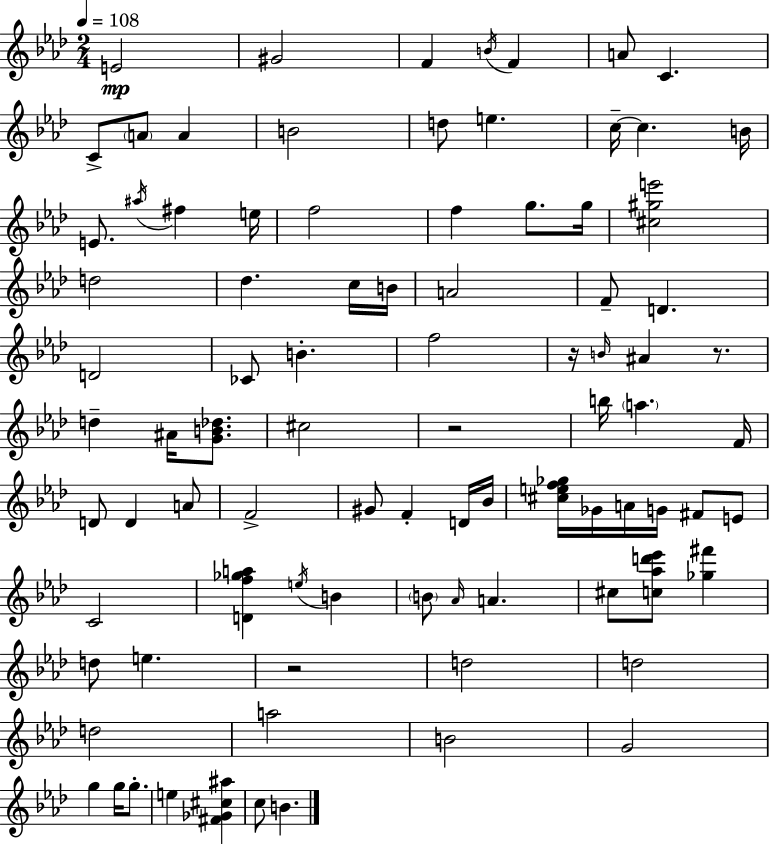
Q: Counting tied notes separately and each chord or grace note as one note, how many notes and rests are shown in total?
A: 88